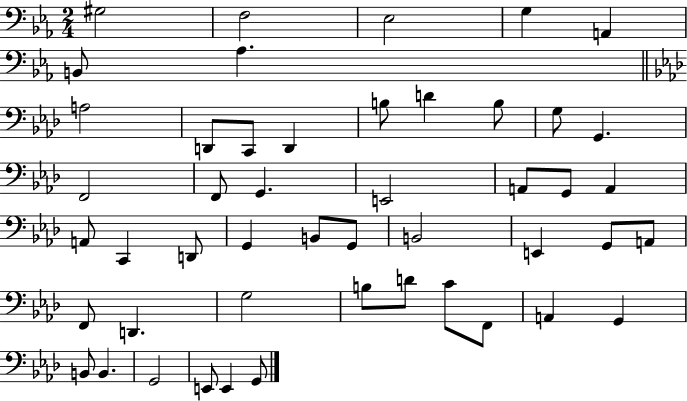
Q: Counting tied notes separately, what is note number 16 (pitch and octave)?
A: G2